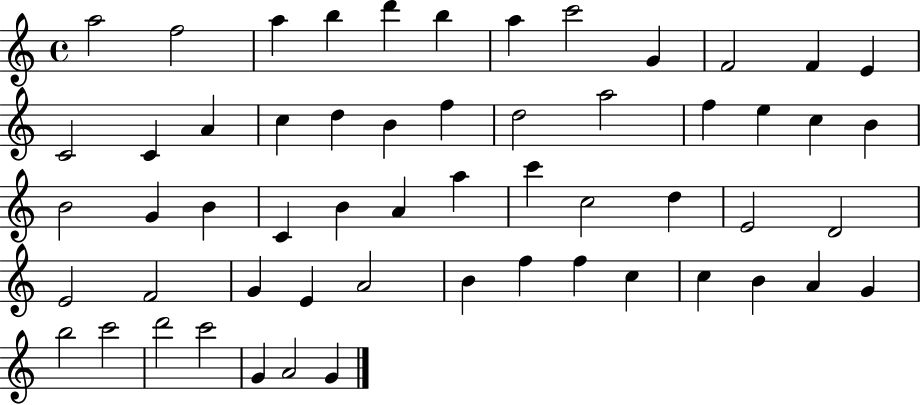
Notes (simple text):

A5/h F5/h A5/q B5/q D6/q B5/q A5/q C6/h G4/q F4/h F4/q E4/q C4/h C4/q A4/q C5/q D5/q B4/q F5/q D5/h A5/h F5/q E5/q C5/q B4/q B4/h G4/q B4/q C4/q B4/q A4/q A5/q C6/q C5/h D5/q E4/h D4/h E4/h F4/h G4/q E4/q A4/h B4/q F5/q F5/q C5/q C5/q B4/q A4/q G4/q B5/h C6/h D6/h C6/h G4/q A4/h G4/q